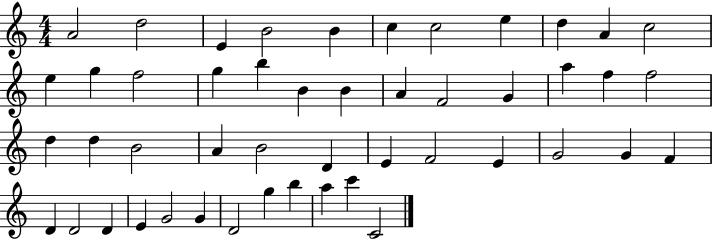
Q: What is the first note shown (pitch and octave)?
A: A4